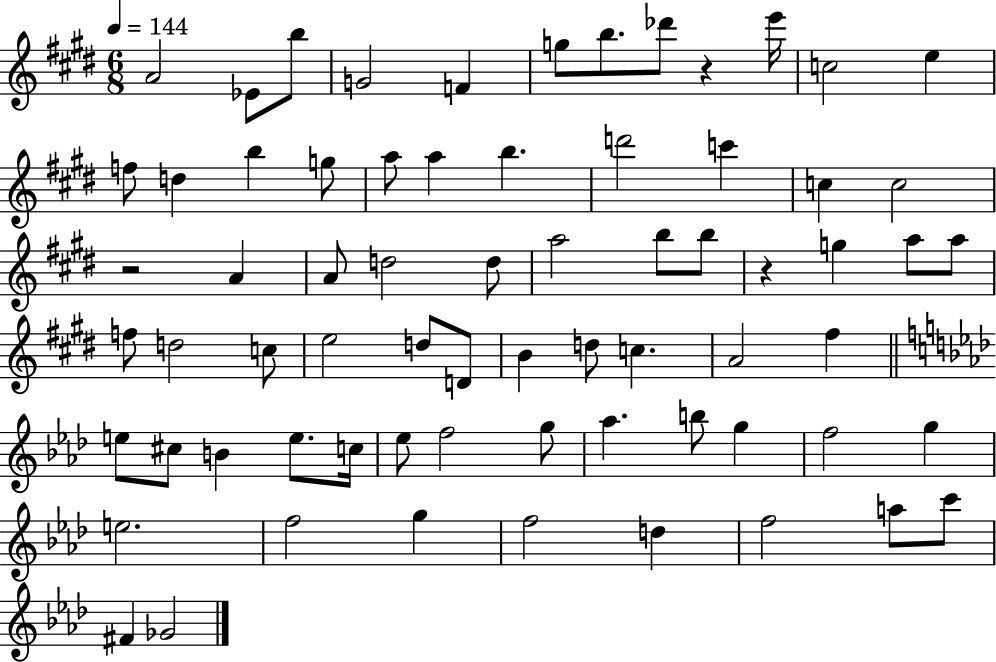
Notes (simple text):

A4/h Eb4/e B5/e G4/h F4/q G5/e B5/e. Db6/e R/q E6/s C5/h E5/q F5/e D5/q B5/q G5/e A5/e A5/q B5/q. D6/h C6/q C5/q C5/h R/h A4/q A4/e D5/h D5/e A5/h B5/e B5/e R/q G5/q A5/e A5/e F5/e D5/h C5/e E5/h D5/e D4/e B4/q D5/e C5/q. A4/h F#5/q E5/e C#5/e B4/q E5/e. C5/s Eb5/e F5/h G5/e Ab5/q. B5/e G5/q F5/h G5/q E5/h. F5/h G5/q F5/h D5/q F5/h A5/e C6/e F#4/q Gb4/h